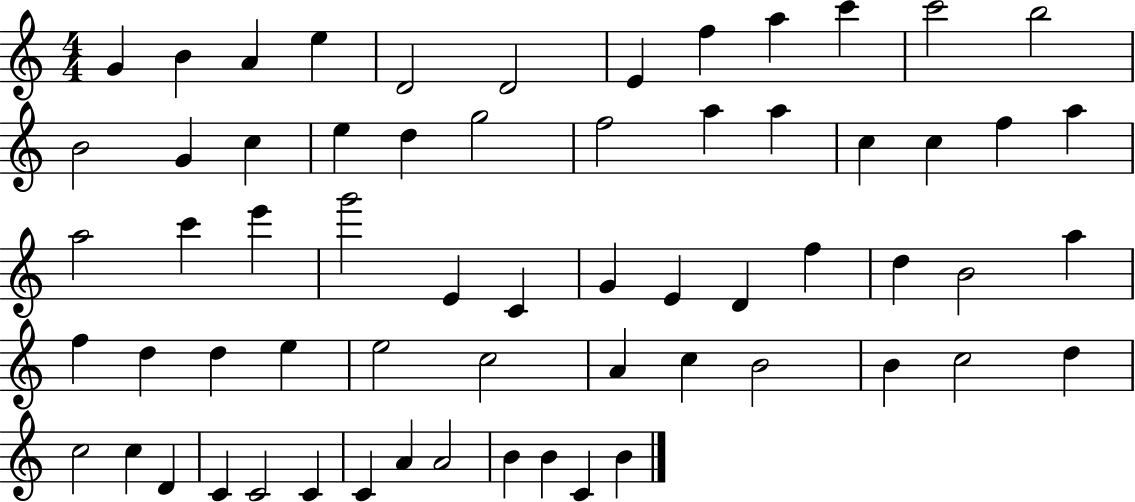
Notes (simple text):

G4/q B4/q A4/q E5/q D4/h D4/h E4/q F5/q A5/q C6/q C6/h B5/h B4/h G4/q C5/q E5/q D5/q G5/h F5/h A5/q A5/q C5/q C5/q F5/q A5/q A5/h C6/q E6/q G6/h E4/q C4/q G4/q E4/q D4/q F5/q D5/q B4/h A5/q F5/q D5/q D5/q E5/q E5/h C5/h A4/q C5/q B4/h B4/q C5/h D5/q C5/h C5/q D4/q C4/q C4/h C4/q C4/q A4/q A4/h B4/q B4/q C4/q B4/q